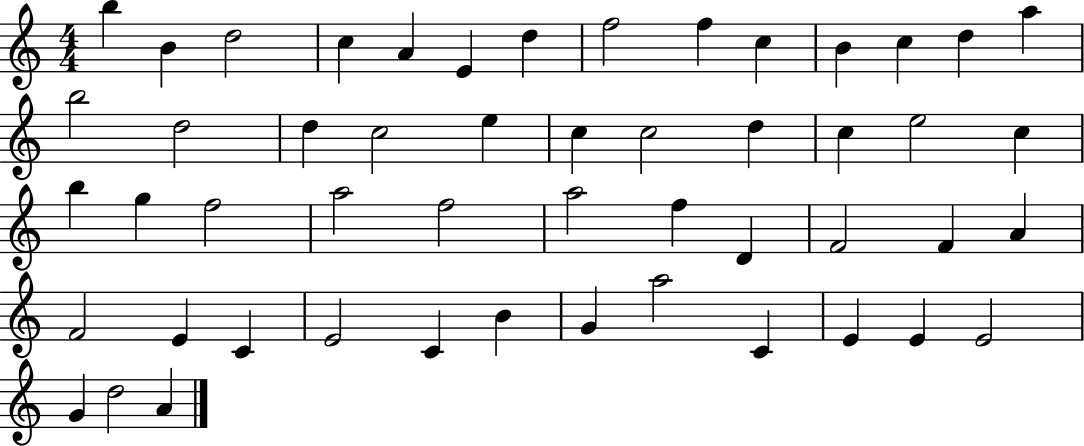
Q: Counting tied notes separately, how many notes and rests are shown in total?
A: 51